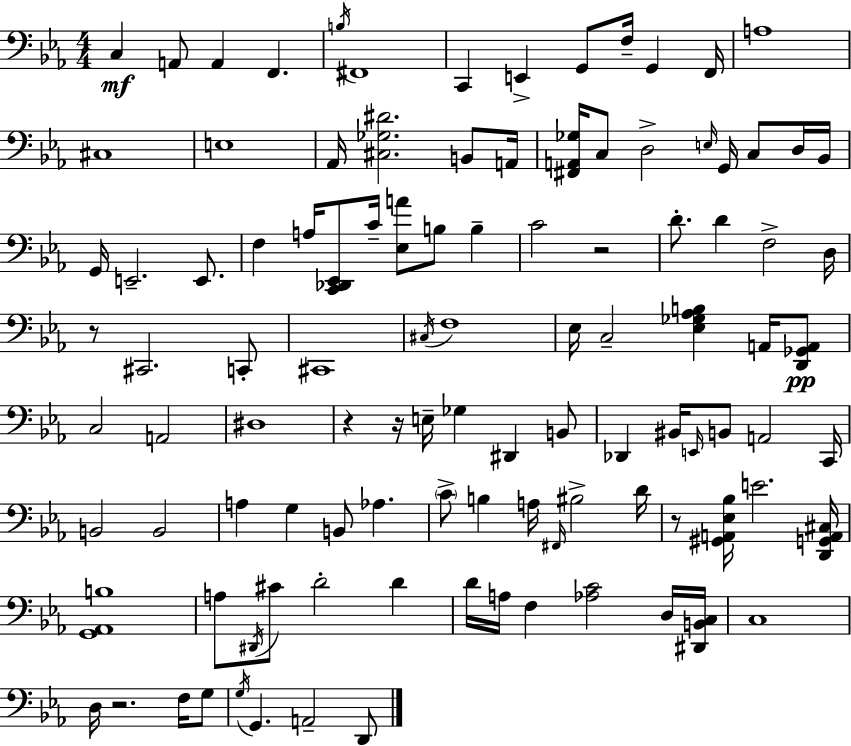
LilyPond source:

{
  \clef bass
  \numericTimeSignature
  \time 4/4
  \key c \minor
  c4\mf a,8 a,4 f,4. | \acciaccatura { b16 } fis,1 | c,4 e,4-> g,8 f16-- g,4 f,16 | a1 | \break cis1 | e1 | aes,16 <cis ges dis'>2. b,8 a,16 | <fis, a, ges>16 c8 d2-> \grace { e16 } g,16 c8 d16 bes,16 | \break g,16 e,2.-- e,8. | f4 a16 <c, des, ees,>8 c'16-- <ees a'>8 b8 b4-- | c'2 r2 | d'8.-. d'4 f2-> d16 | \break r8 cis,2. c,8-. | cis,1 | \acciaccatura { cis16 } f1 | ees16 c2-- <ees ges aes b>4 a,16 <d, ges, a,>8\pp | \break c2 a,2 | dis1 | r4 r16 e16-- ges4 dis,4 b,8 | des,4 bis,16 \grace { e,16 } b,8 a,2 c,16 | \break b,2 b,2 | a4 g4 b,8 aes4. | \parenthesize c'8-> b4 a16 \grace { fis,16 } bis2-> d'16 | r8 <gis, a, ees bes>16 e'2. <d, g, a, cis>16 | \break <g, aes, b>1 | a8 \acciaccatura { dis,16 } cis'8 d'2-. d'4 | d'16 a16 f4 <aes c'>2 d16 <dis, b, c>16 | c1 | \break d16 r2. f16 g8 | \acciaccatura { g16 } g,4. a,2-- d,8 | \bar "|."
}